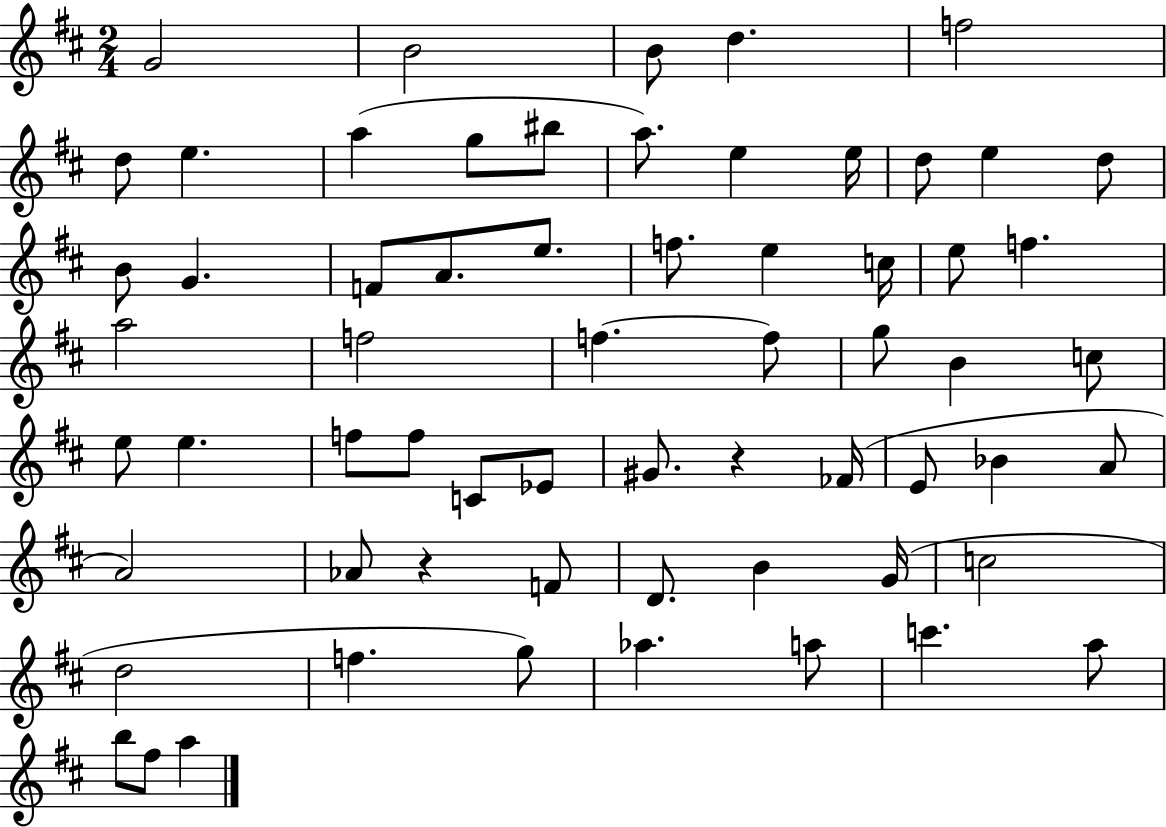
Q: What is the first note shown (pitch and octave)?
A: G4